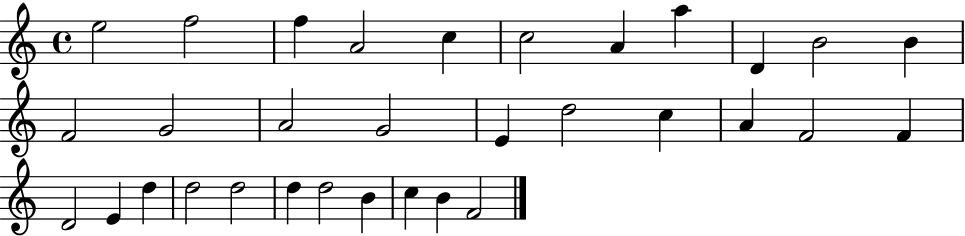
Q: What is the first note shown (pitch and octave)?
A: E5